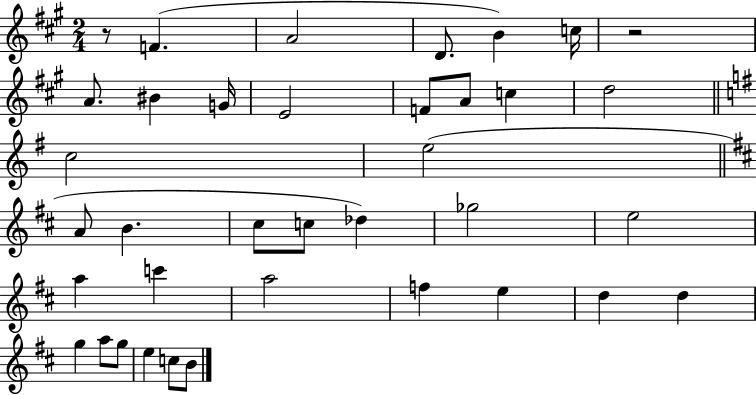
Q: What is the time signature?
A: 2/4